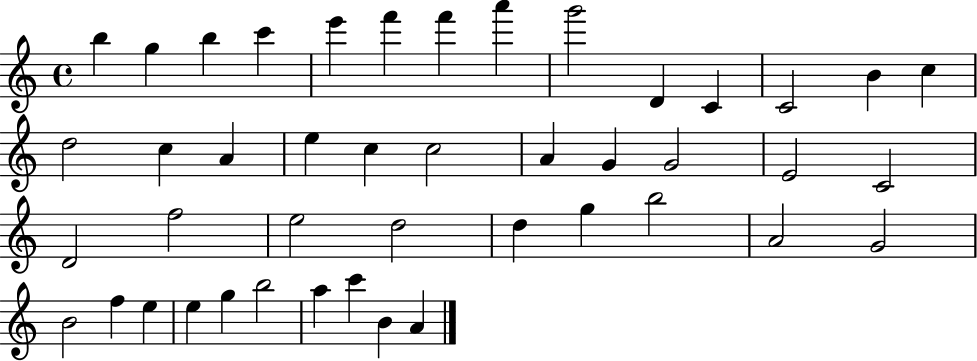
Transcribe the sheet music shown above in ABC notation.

X:1
T:
M:C
L:1/8
K:C
b2 g2 b2 c'2 | e'2 f'2 f'2 a'2 | g'4 D2 C2 | C4 B2 c2 |
d4 c2 A2 | e2 c2 c4 | A2 G2 G4 | E4 C4 |
D4 f4 | e4 d4 | d2 g2 b4 | A4 G4 |
B4 f2 e2 | e2 g2 b4 | a2 c'2 B2 A2 |]